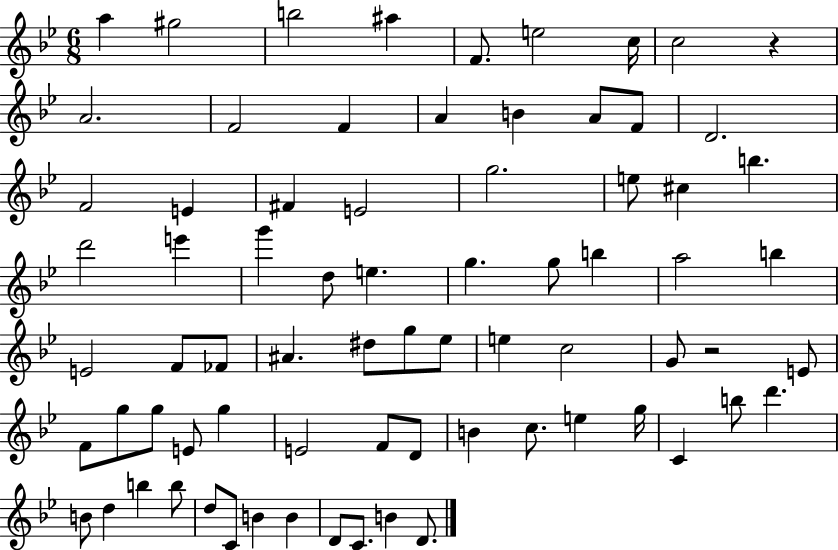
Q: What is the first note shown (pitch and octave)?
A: A5